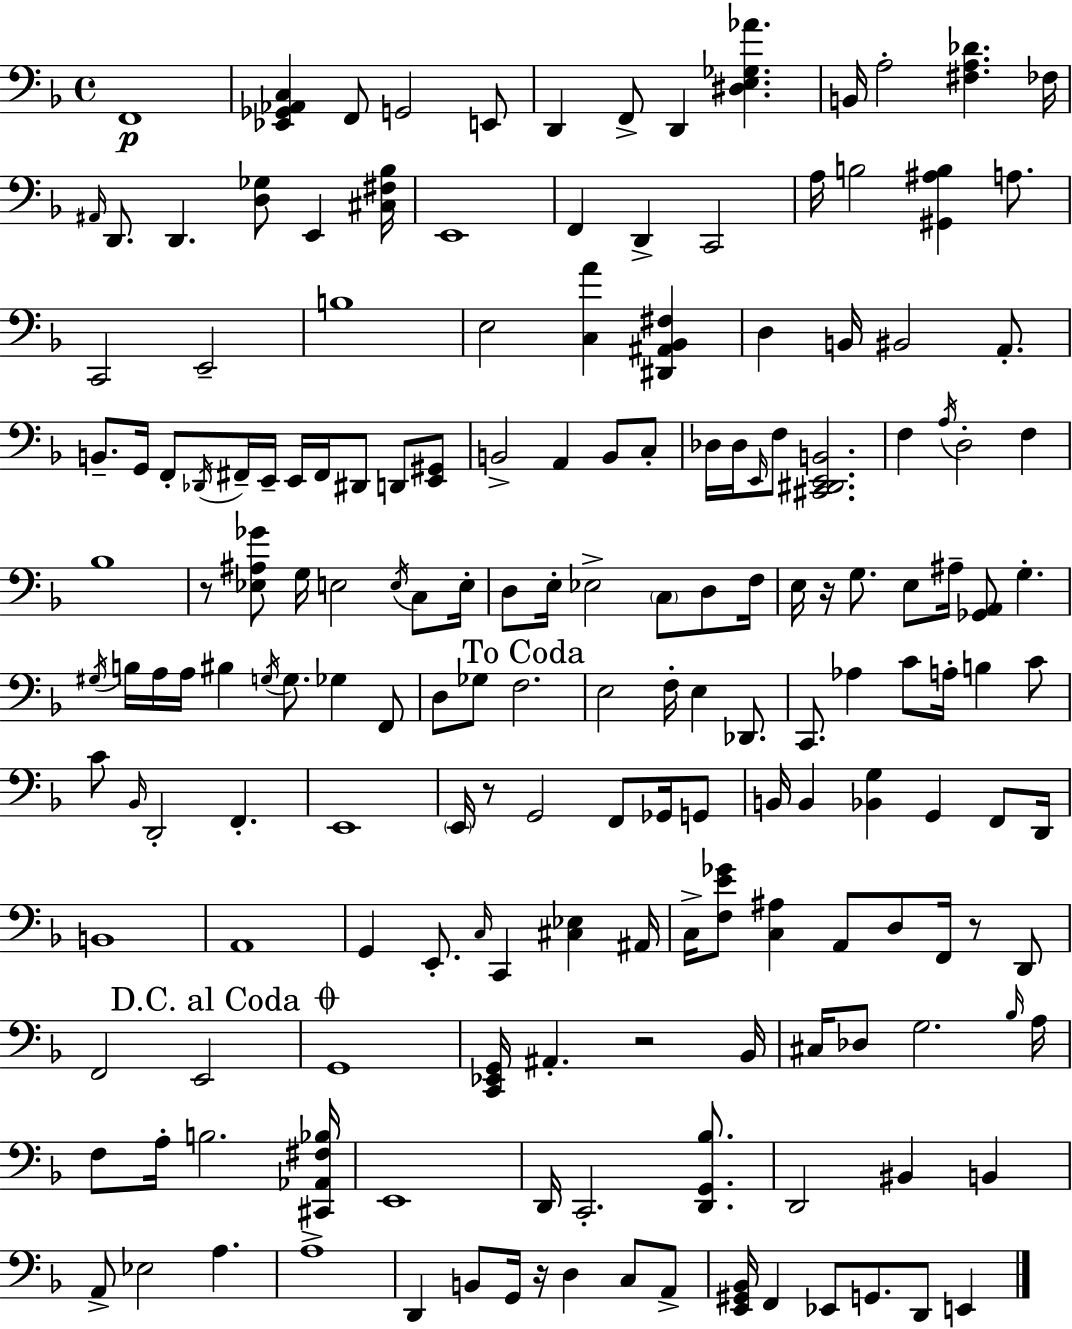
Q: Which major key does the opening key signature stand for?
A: F major